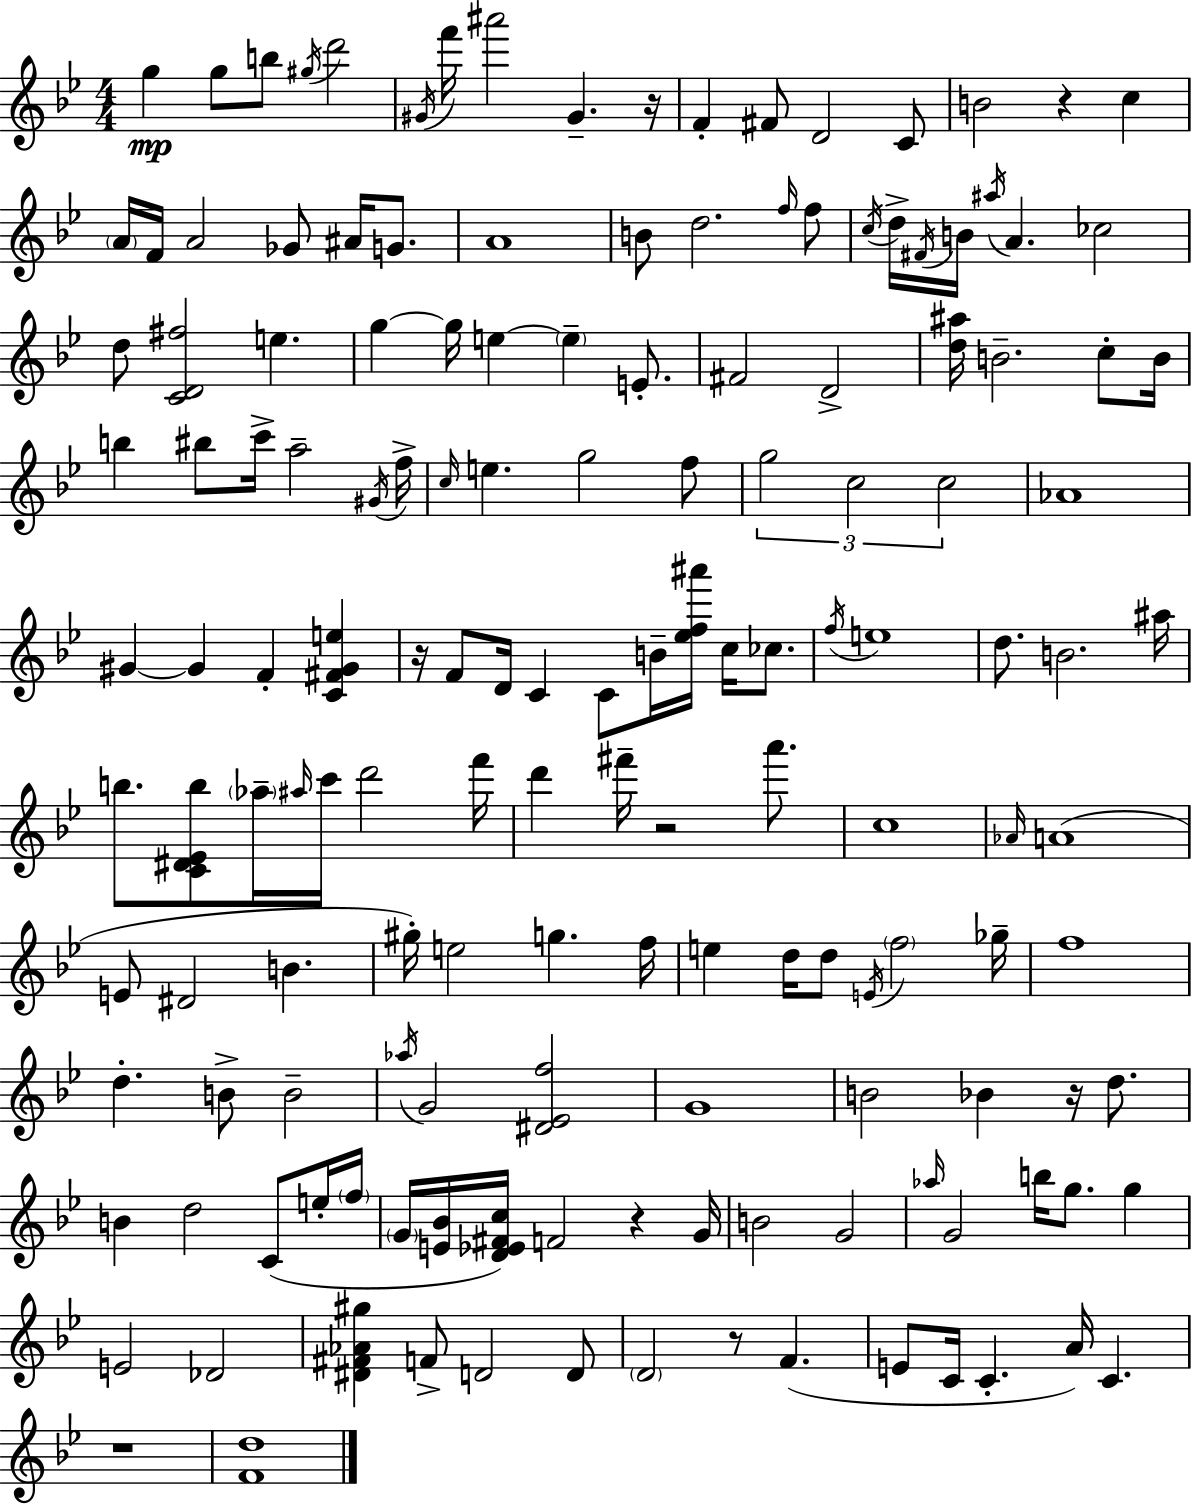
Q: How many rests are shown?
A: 8